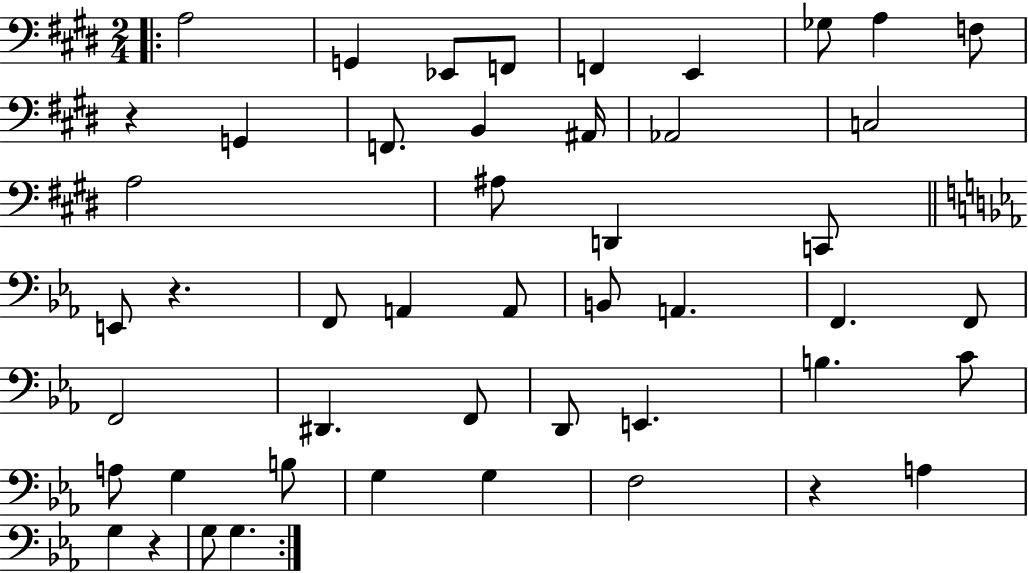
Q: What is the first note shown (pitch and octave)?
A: A3